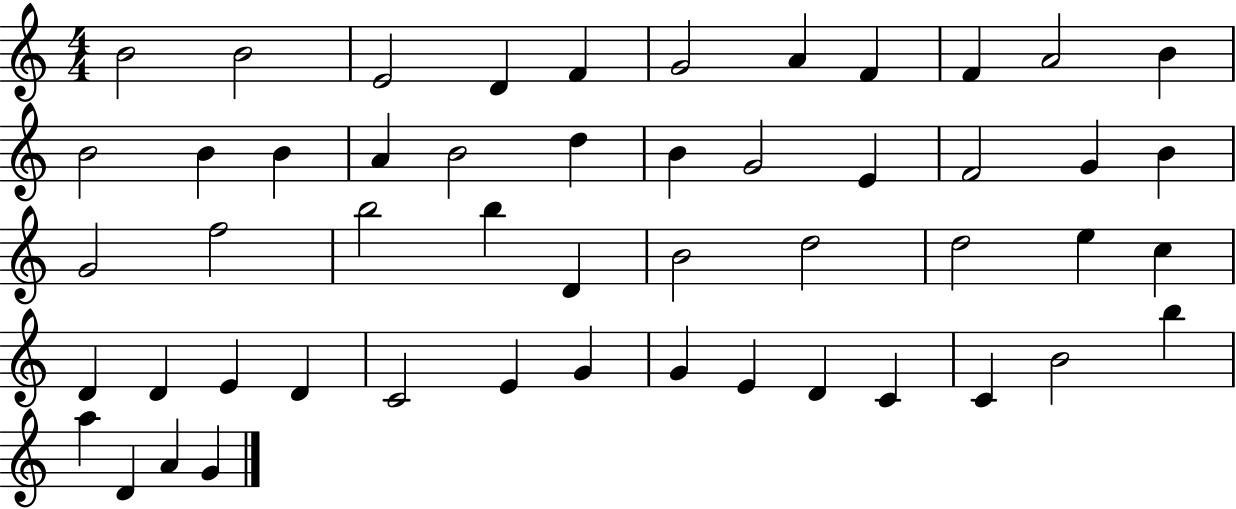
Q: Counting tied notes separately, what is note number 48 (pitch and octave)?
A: A5